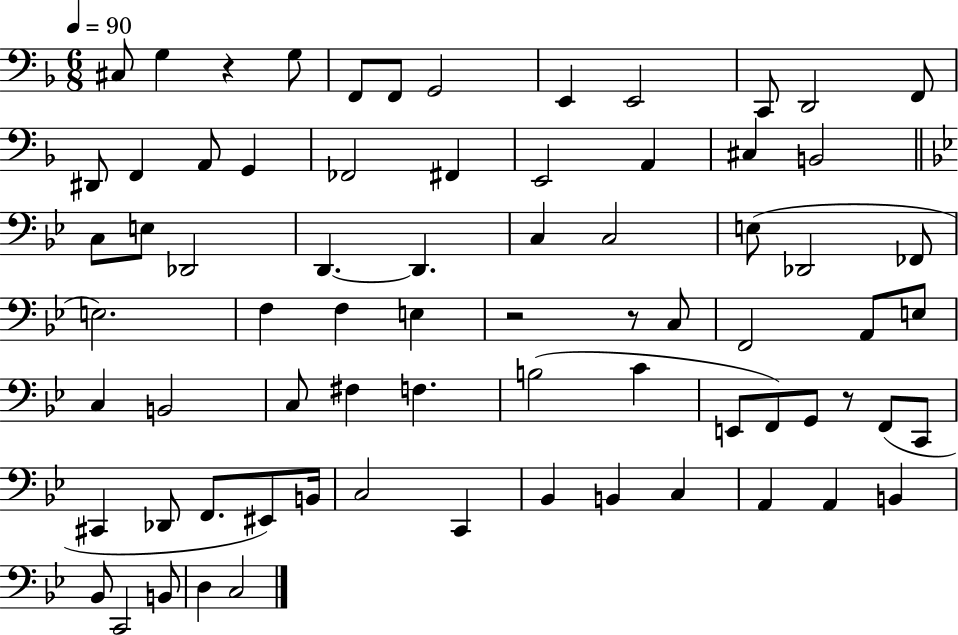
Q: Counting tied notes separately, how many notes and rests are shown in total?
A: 73